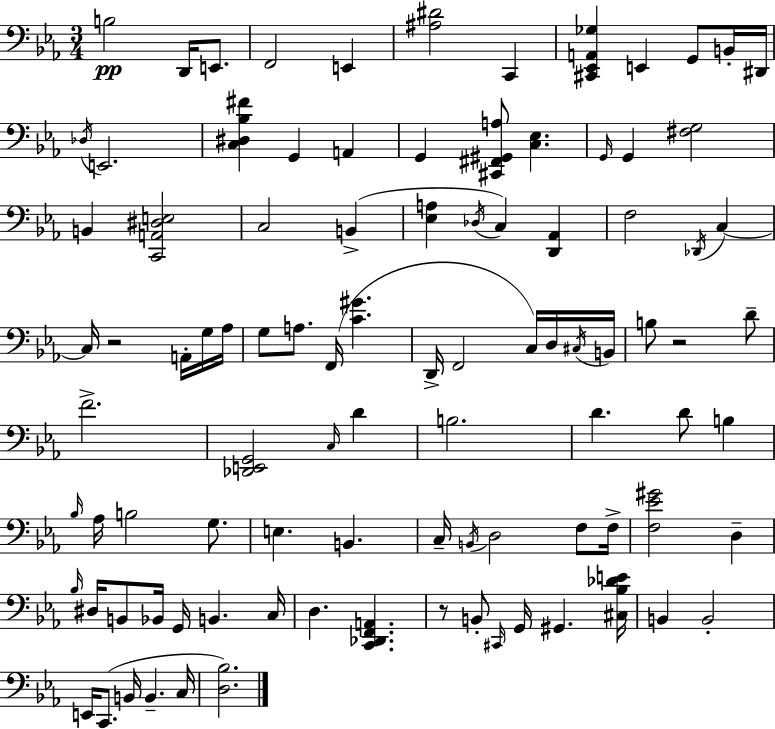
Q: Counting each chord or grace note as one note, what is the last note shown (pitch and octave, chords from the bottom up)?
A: [D3,Bb3]